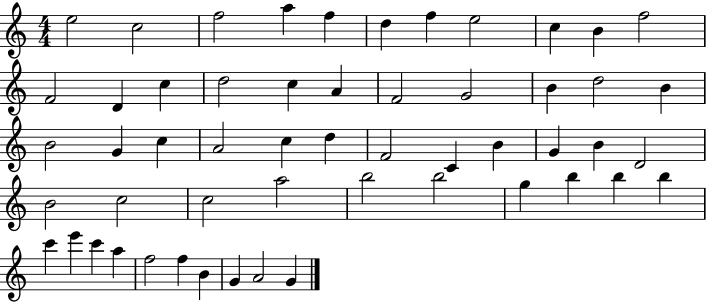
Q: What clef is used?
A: treble